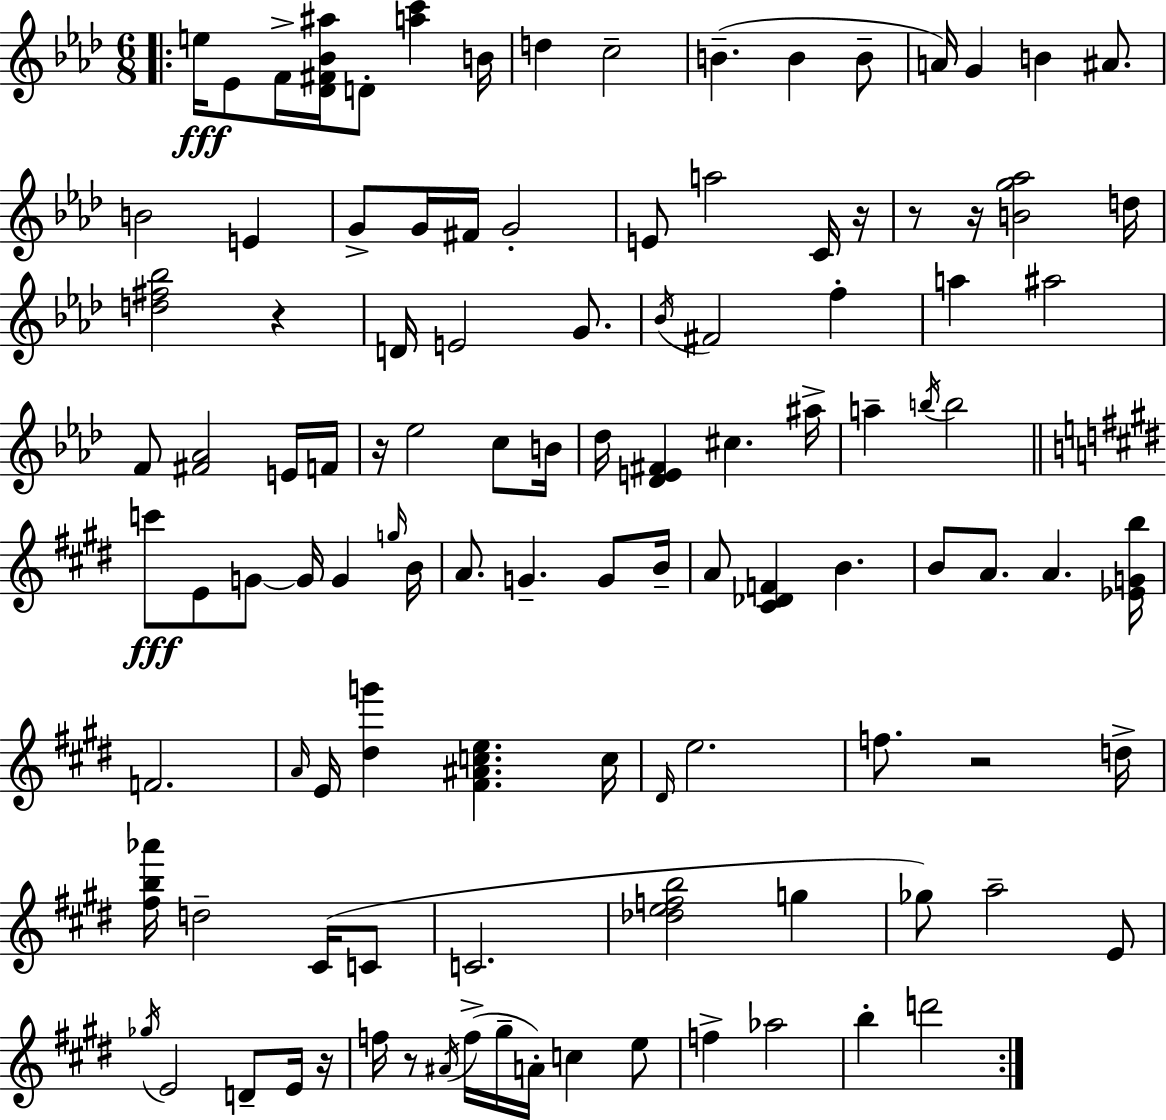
{
  \clef treble
  \numericTimeSignature
  \time 6/8
  \key aes \major
  \repeat volta 2 { \bar ".|:" e''16\fff ees'8 f'16-> <des' fis' bes' ais''>16 d'8-. <a'' c'''>4 b'16 | d''4 c''2-- | b'4.--( b'4 b'8-- | a'16) g'4 b'4 ais'8. | \break b'2 e'4 | g'8-> g'16 fis'16 g'2-. | e'8 a''2 c'16 r16 | r8 r16 <b' g'' aes''>2 d''16 | \break <d'' fis'' bes''>2 r4 | d'16 e'2 g'8. | \acciaccatura { bes'16 } fis'2 f''4-. | a''4 ais''2 | \break f'8 <fis' aes'>2 e'16 f'16 | r16 ees''2 c''8 b'16 | des''16 <des' e' fis'>4 cis''4. ais''16-> | a''4-- \acciaccatura { b''16 } b''2 | \break \bar "||" \break \key e \major c'''8\fff e'8 g'8~ g'16 g'4 \grace { g''16 } b'16 | a'8. g'4.-- g'8 b'16-- | a'8 <cis' des' f'>4 b'4. | b'8 a'8. a'4. <ees' g' b''>16 | \break f'2. | \grace { a'16 } e'16 <dis'' g'''>4 <fis' ais' c'' e''>4. c''16 | \grace { dis'16 } e''2. | f''8. r2 d''16-> | \break <fis'' b'' aes'''>16 d''2-- cis'16( c'8 | c'2. | <des'' e'' f'' b''>2 g''4 | ges''8) a''2-- e'8 | \break \acciaccatura { ges''16 } e'2 d'8-- e'16 r16 | f''16 r8 \acciaccatura { ais'16 } f''16->( gis''16-- a'16-.) c''4 e''8 | f''4-> aes''2 | b''4-. d'''2 | \break }
}